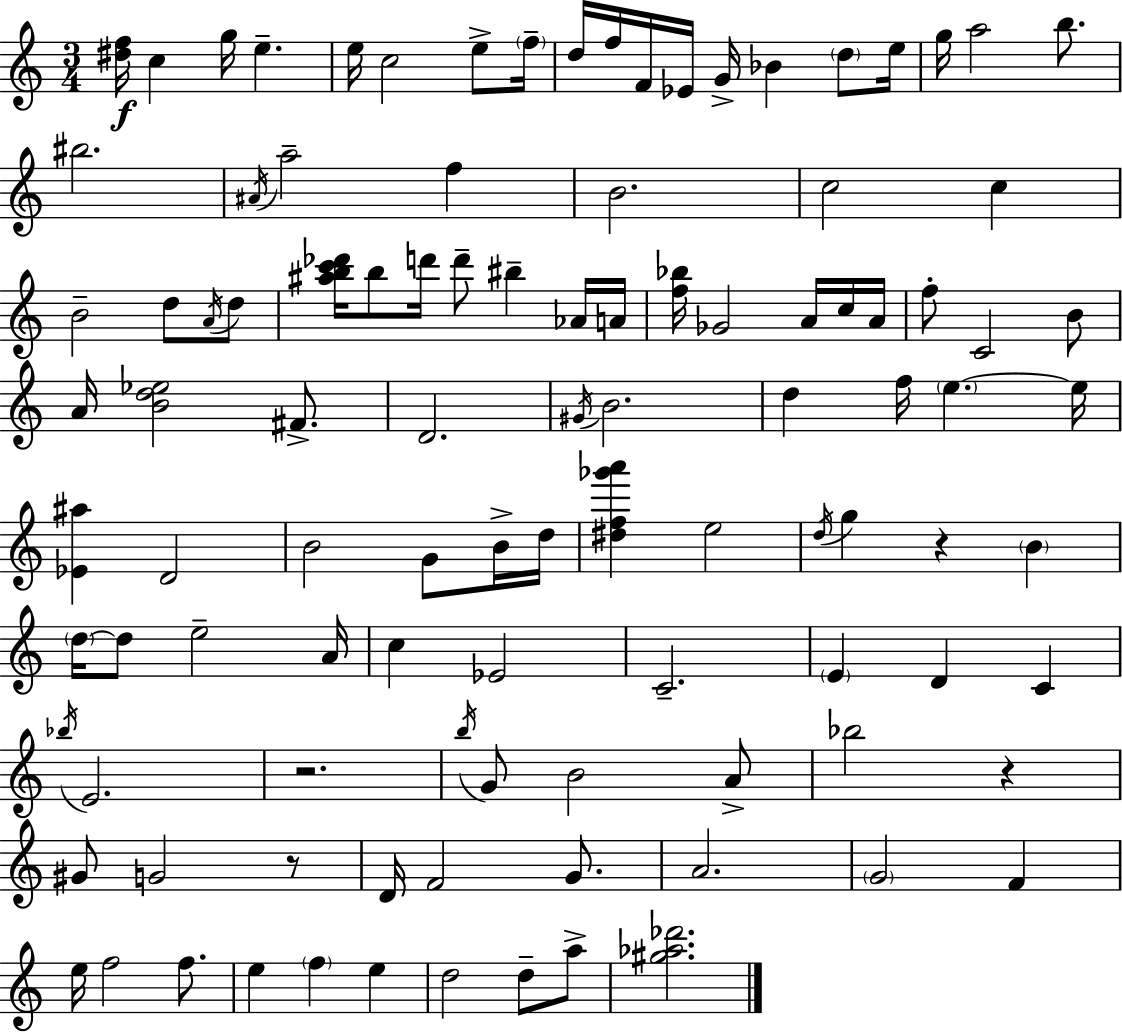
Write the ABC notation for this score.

X:1
T:
M:3/4
L:1/8
K:C
!f![^df]/2 c2 g/2 !tenuto!e3 | e/2 c4 !accent!e !tenuto!f/2 | d/2 f/2 F/2 _E/2 !accent!G/2 _B2 d =e/2 | g/2 a4 b3/2 |
^b6 | {/^A/2} !tenuto!=a4 f2 | B6 | c4 c2 |
!tenuto!B4 d {/A/2} d | [^abc'_d']/2 b =d'/2 !tenuto!=d' !tenuto!^b2 _A/2 =A/2 | [f_b]/2 _G4 A/2 c/2 A/2 | .f C4 B |
A/2 [Bd_e]4 !accent!^F3/2 | D6 | {/^G/2} B6 | d2 f/2 e3- e/2 |
[_E^a]2 D4 | B4 G !accent!B/2 d/2 | [^df_g'a']2 e4 | {/d/2} g2 z2 B2 |
d/2- d !tenuto!e4 A/2 | c2 _E4 | !tenuto!C6 | E2 D2 C2 |
{/_b/2} E6 | z6 | {/b/2} G B4 !accent!A | _b4 z2 |
^G =G4 z | D/2 F4 G3/2 | A6 | G4 F2 |
e/2 f4 f3/2 | e2 f2 e2 | d4 !tenuto!d !accent!a | [^g_a_d']6 |]